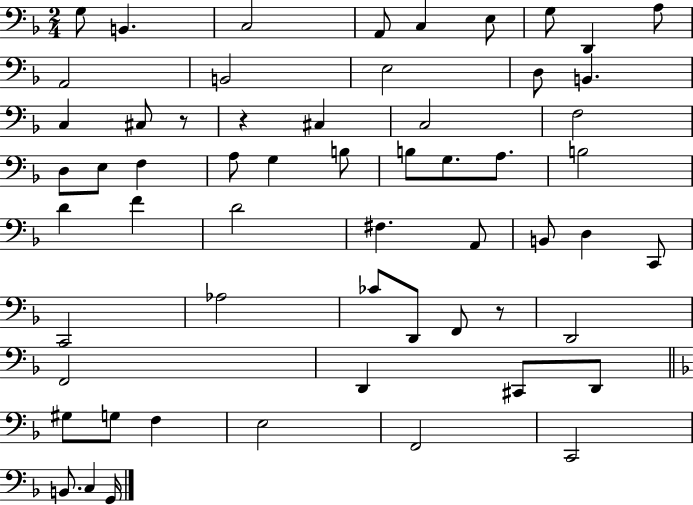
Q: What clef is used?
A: bass